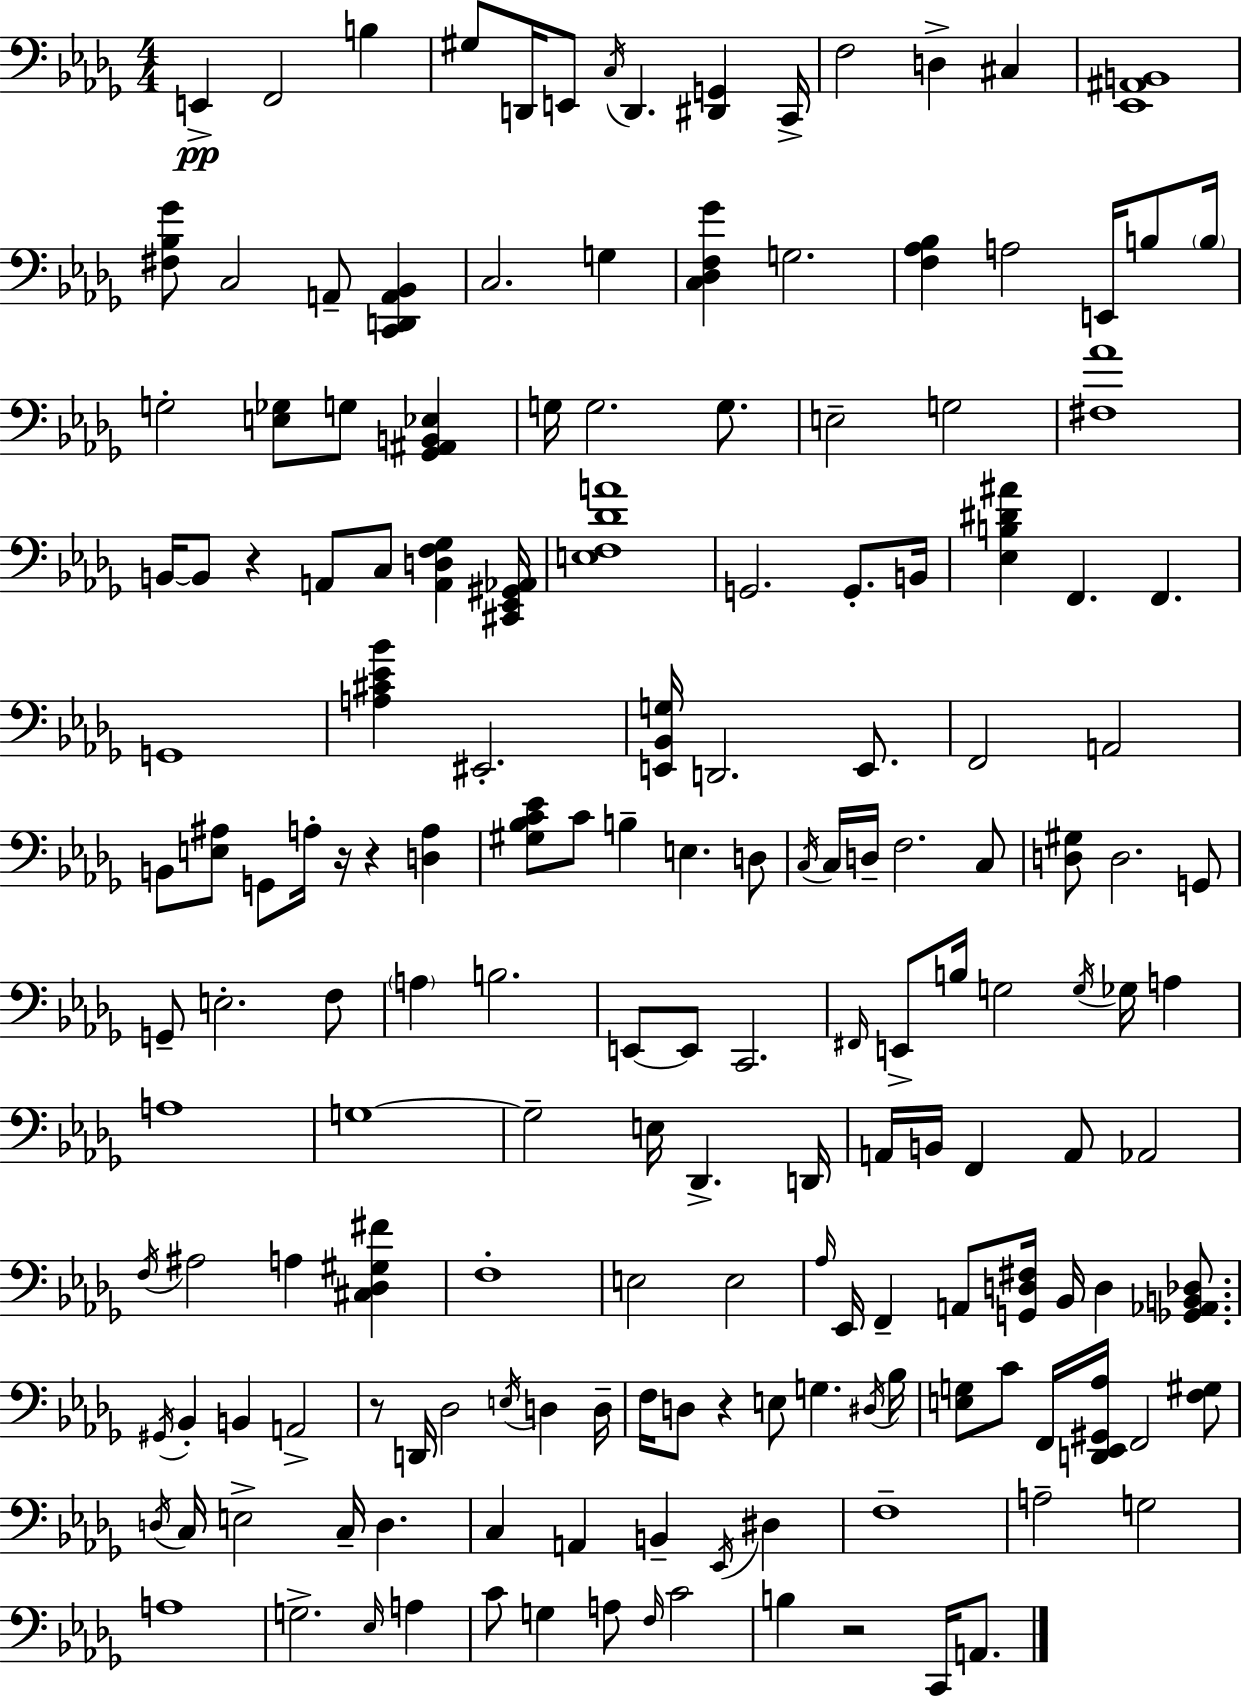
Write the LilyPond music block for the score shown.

{
  \clef bass
  \numericTimeSignature
  \time 4/4
  \key bes \minor
  e,4->\pp f,2 b4 | gis8 d,16 e,8 \acciaccatura { c16 } d,4. <dis, g,>4 c,16-> | f2 d4-> cis4 | <ees, ais, b,>1 | \break <fis bes ges'>8 c2 a,8-- <c, d, a, bes,>4 | c2. g4 | <c des f ges'>4 g2. | <f aes bes>4 a2 e,16 b8 \parenthesize b16 | \break g2-. <e ges>8 g8 <ges, ais, b, ees>4 | g16 g2. g8. | e2-- g2 | <fis aes'>1 | \break b,16~ b,8 r4 a,8 c8 <a, d f ges>4 <cis, ees, gis, aes,>16 | <e f des' a'>1 | g,2. g,8.-. b,16 | <ees b dis' ais'>4 f,4. f,4. | \break g,1 | <a cis' ees' bes'>4 eis,2.-. | <e, bes, g>16 d,2. e,8. | f,2 a,2 | \break b,8 <e ais>8 g,8 a16-. r16 r4 <d a>4 | <gis bes c' ees'>8 c'8 b4-- e4. d8 | \acciaccatura { c16 } c16 d16-- f2. c8 | <d gis>8 d2. g,8 | \break g,8-- e2.-. f8 | \parenthesize a4 b2. | e,8~ e,8 c,2. | \grace { fis,16 } e,8-> b16 g2 \acciaccatura { g16 } ges16 a4 | \break a1 | g1~ | g2-- e16 des,4.-> d,16 | a,16 b,16 f,4 a,8 aes,2 | \break \acciaccatura { f16 } ais2 a4 <cis des gis fis'>4 | f1-. | e2 e2 | \grace { aes16 } ees,16 f,4-- a,8 <g, d fis>16 bes,16 d4 <ges, aes, b, des>8. | \break \acciaccatura { gis,16 } bes,4-. b,4 a,2-> | r8 d,16 des2 \acciaccatura { e16 } d4 d16-- | f16 d8 r4 e8 g4. \acciaccatura { dis16 } bes16 | <e g>8 c'8 f,16 <d, ees, gis, aes>16 f,2 <f gis>8 | \break \acciaccatura { d16 } c16 e2-> c16-- d4. | c4 a,4 b,4-- \acciaccatura { ees,16 } dis4 | f1-- | a2-- g2 | \break a1 | g2.-> \grace { ees16 } a4 | c'8 g4 a8 \grace { f16 } c'2 | b4 r2 c,16 a,8. | \break \bar "|."
}